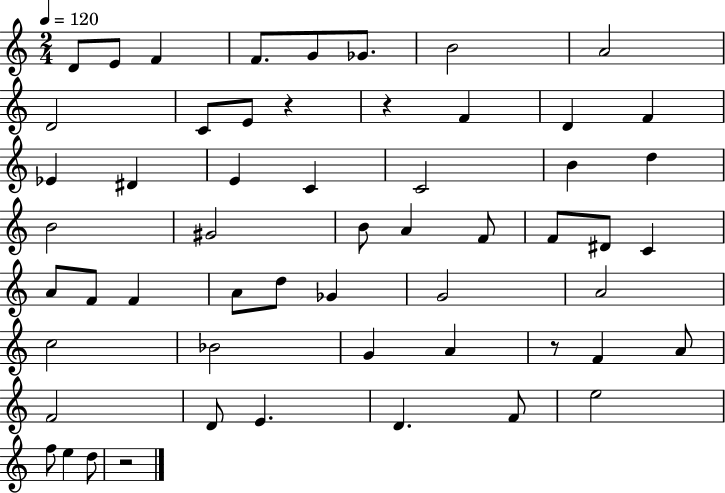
D4/e E4/e F4/q F4/e. G4/e Gb4/e. B4/h A4/h D4/h C4/e E4/e R/q R/q F4/q D4/q F4/q Eb4/q D#4/q E4/q C4/q C4/h B4/q D5/q B4/h G#4/h B4/e A4/q F4/e F4/e D#4/e C4/q A4/e F4/e F4/q A4/e D5/e Gb4/q G4/h A4/h C5/h Bb4/h G4/q A4/q R/e F4/q A4/e F4/h D4/e E4/q. D4/q. F4/e E5/h F5/e E5/q D5/e R/h